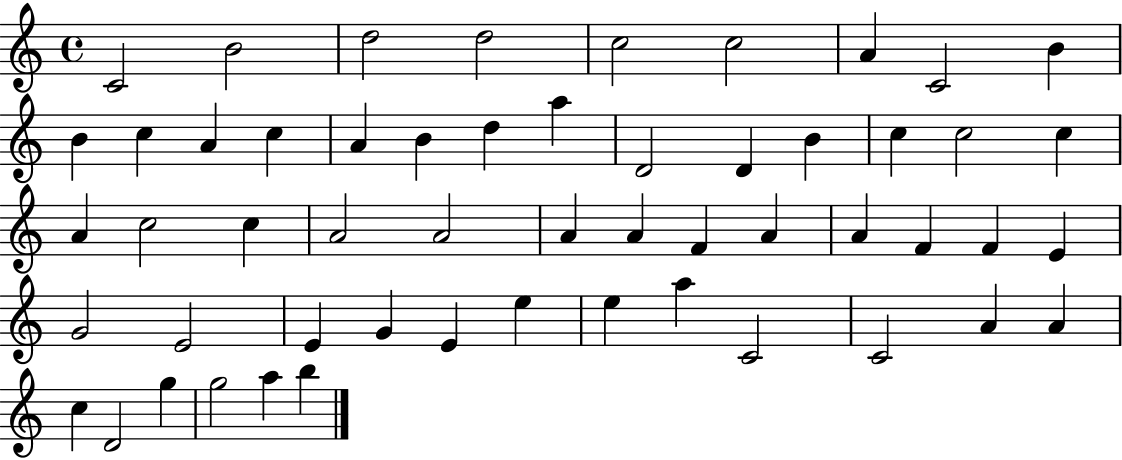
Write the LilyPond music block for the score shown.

{
  \clef treble
  \time 4/4
  \defaultTimeSignature
  \key c \major
  c'2 b'2 | d''2 d''2 | c''2 c''2 | a'4 c'2 b'4 | \break b'4 c''4 a'4 c''4 | a'4 b'4 d''4 a''4 | d'2 d'4 b'4 | c''4 c''2 c''4 | \break a'4 c''2 c''4 | a'2 a'2 | a'4 a'4 f'4 a'4 | a'4 f'4 f'4 e'4 | \break g'2 e'2 | e'4 g'4 e'4 e''4 | e''4 a''4 c'2 | c'2 a'4 a'4 | \break c''4 d'2 g''4 | g''2 a''4 b''4 | \bar "|."
}